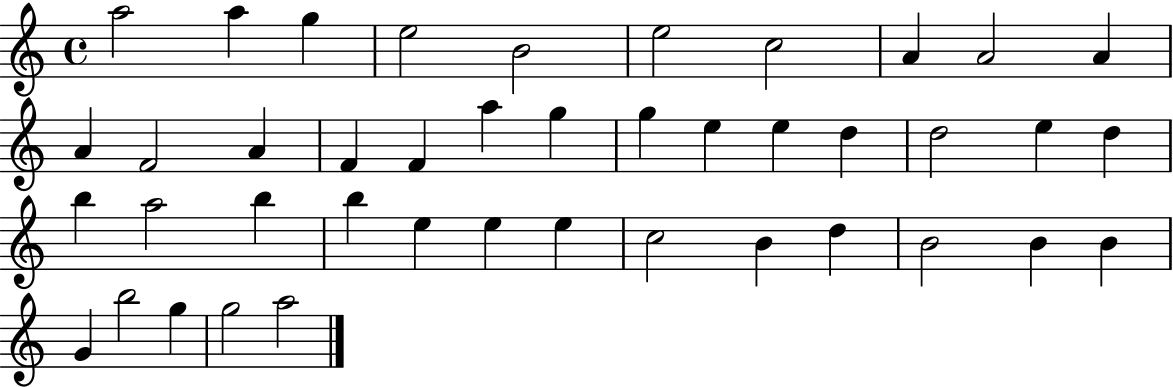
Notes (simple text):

A5/h A5/q G5/q E5/h B4/h E5/h C5/h A4/q A4/h A4/q A4/q F4/h A4/q F4/q F4/q A5/q G5/q G5/q E5/q E5/q D5/q D5/h E5/q D5/q B5/q A5/h B5/q B5/q E5/q E5/q E5/q C5/h B4/q D5/q B4/h B4/q B4/q G4/q B5/h G5/q G5/h A5/h